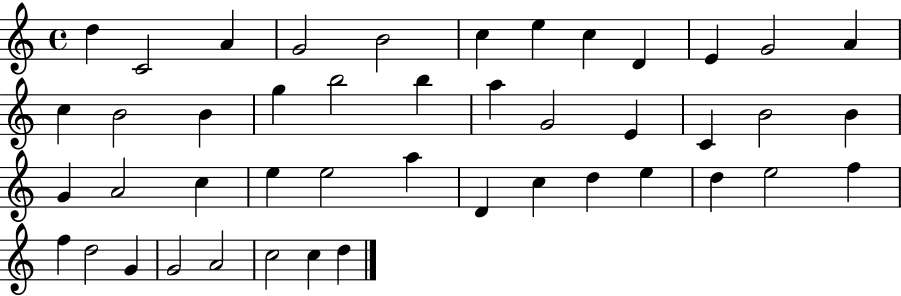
{
  \clef treble
  \time 4/4
  \defaultTimeSignature
  \key c \major
  d''4 c'2 a'4 | g'2 b'2 | c''4 e''4 c''4 d'4 | e'4 g'2 a'4 | \break c''4 b'2 b'4 | g''4 b''2 b''4 | a''4 g'2 e'4 | c'4 b'2 b'4 | \break g'4 a'2 c''4 | e''4 e''2 a''4 | d'4 c''4 d''4 e''4 | d''4 e''2 f''4 | \break f''4 d''2 g'4 | g'2 a'2 | c''2 c''4 d''4 | \bar "|."
}